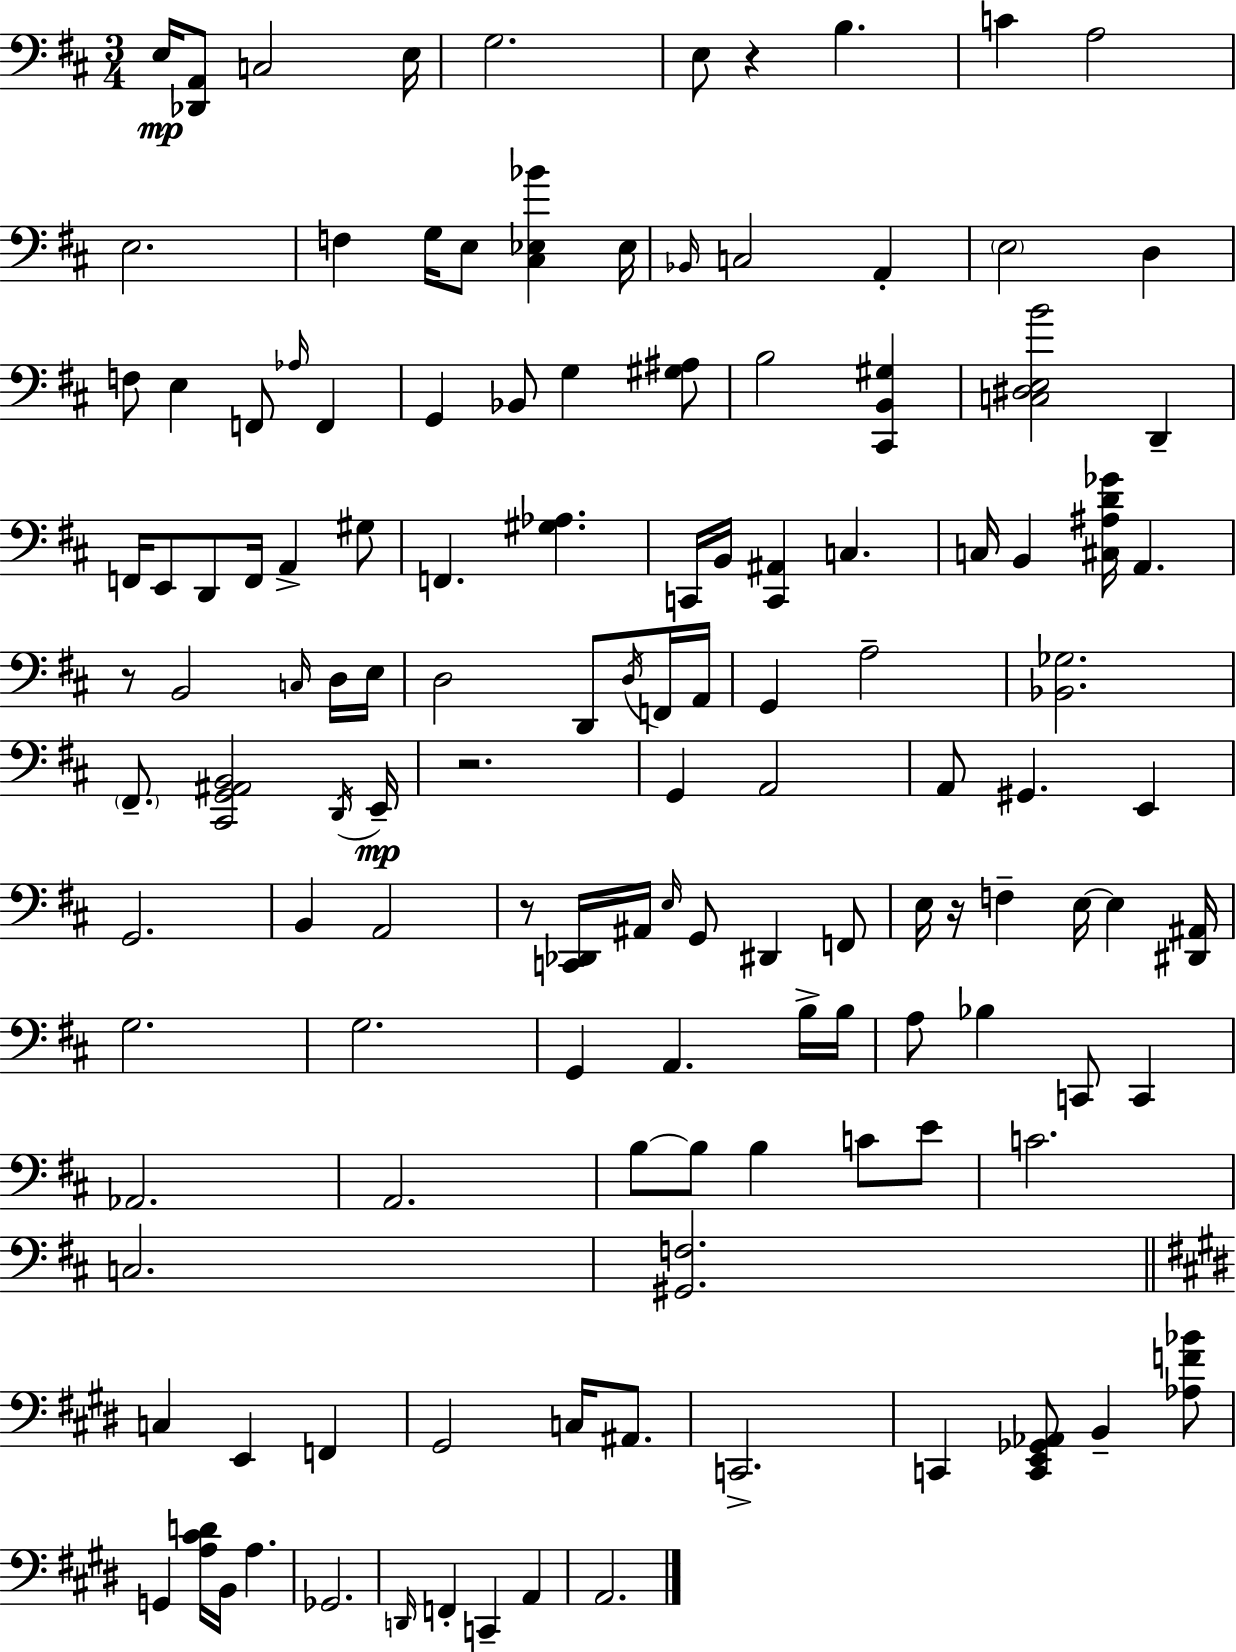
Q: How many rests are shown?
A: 5